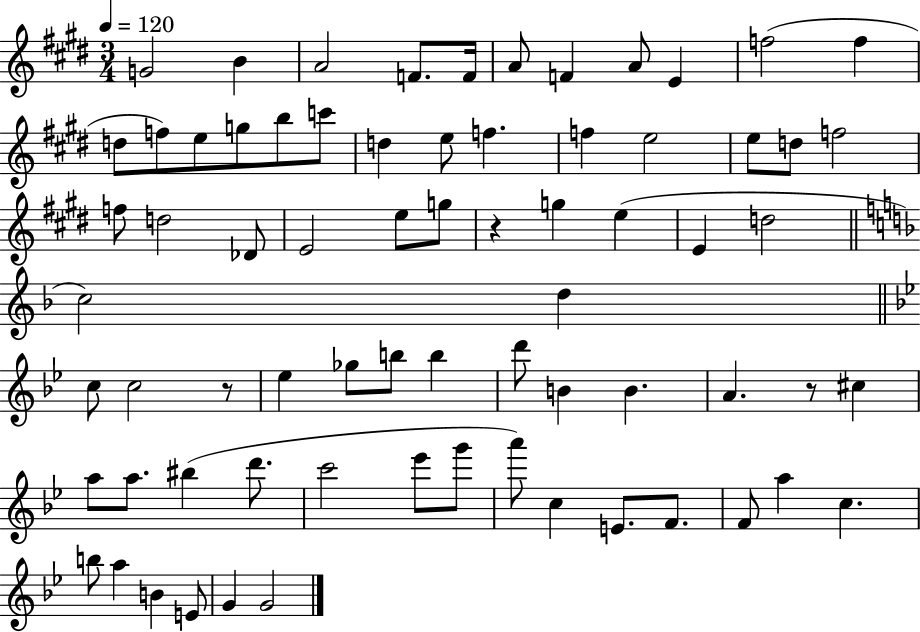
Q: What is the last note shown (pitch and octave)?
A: G4